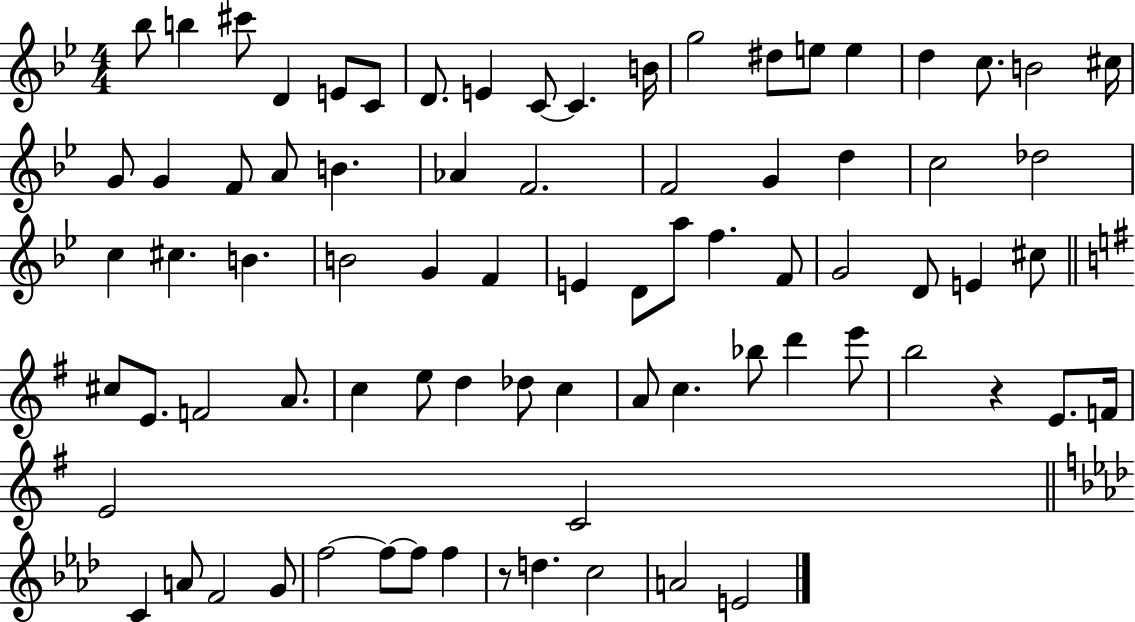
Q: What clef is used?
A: treble